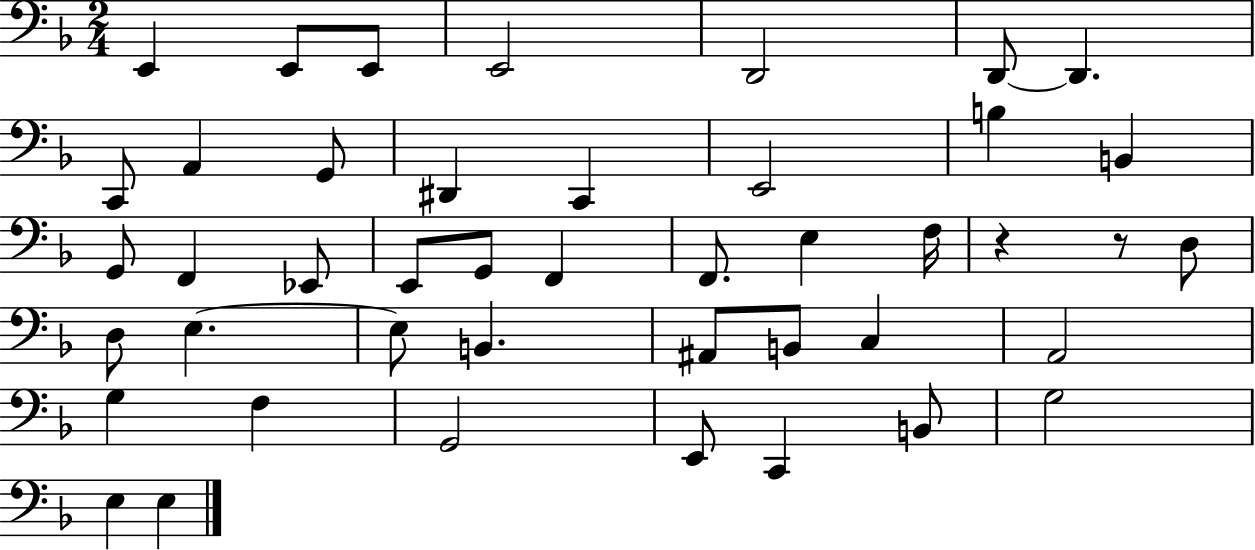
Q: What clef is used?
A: bass